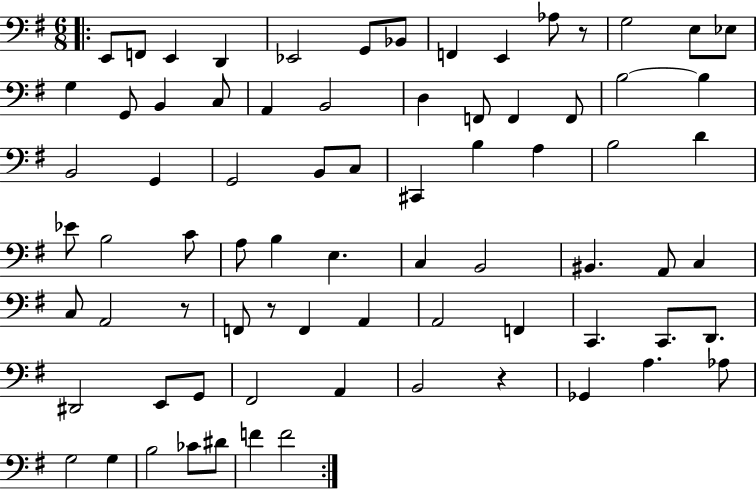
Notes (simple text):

E2/e F2/e E2/q D2/q Eb2/h G2/e Bb2/e F2/q E2/q Ab3/e R/e G3/h E3/e Eb3/e G3/q G2/e B2/q C3/e A2/q B2/h D3/q F2/e F2/q F2/e B3/h B3/q B2/h G2/q G2/h B2/e C3/e C#2/q B3/q A3/q B3/h D4/q Eb4/e B3/h C4/e A3/e B3/q E3/q. C3/q B2/h B#2/q. A2/e C3/q C3/e A2/h R/e F2/e R/e F2/q A2/q A2/h F2/q C2/q. C2/e. D2/e. D#2/h E2/e G2/e F#2/h A2/q B2/h R/q Gb2/q A3/q. Ab3/e G3/h G3/q B3/h Cb4/e D#4/e F4/q F4/h